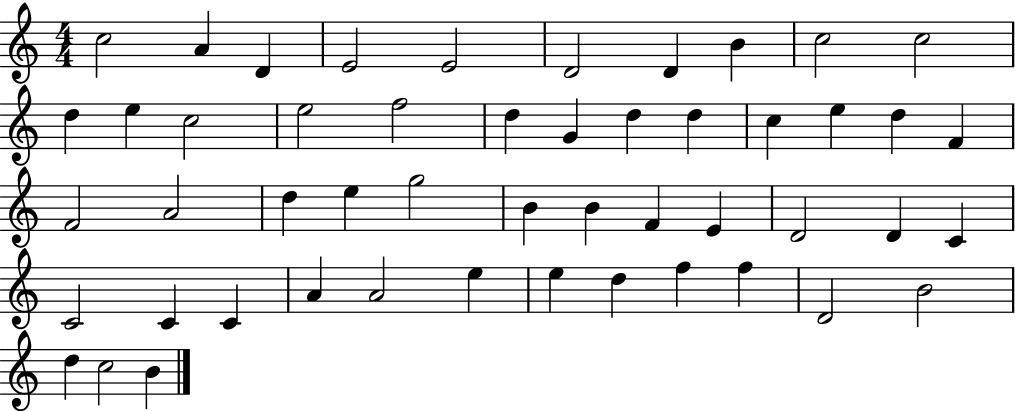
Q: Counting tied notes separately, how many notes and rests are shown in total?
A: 50